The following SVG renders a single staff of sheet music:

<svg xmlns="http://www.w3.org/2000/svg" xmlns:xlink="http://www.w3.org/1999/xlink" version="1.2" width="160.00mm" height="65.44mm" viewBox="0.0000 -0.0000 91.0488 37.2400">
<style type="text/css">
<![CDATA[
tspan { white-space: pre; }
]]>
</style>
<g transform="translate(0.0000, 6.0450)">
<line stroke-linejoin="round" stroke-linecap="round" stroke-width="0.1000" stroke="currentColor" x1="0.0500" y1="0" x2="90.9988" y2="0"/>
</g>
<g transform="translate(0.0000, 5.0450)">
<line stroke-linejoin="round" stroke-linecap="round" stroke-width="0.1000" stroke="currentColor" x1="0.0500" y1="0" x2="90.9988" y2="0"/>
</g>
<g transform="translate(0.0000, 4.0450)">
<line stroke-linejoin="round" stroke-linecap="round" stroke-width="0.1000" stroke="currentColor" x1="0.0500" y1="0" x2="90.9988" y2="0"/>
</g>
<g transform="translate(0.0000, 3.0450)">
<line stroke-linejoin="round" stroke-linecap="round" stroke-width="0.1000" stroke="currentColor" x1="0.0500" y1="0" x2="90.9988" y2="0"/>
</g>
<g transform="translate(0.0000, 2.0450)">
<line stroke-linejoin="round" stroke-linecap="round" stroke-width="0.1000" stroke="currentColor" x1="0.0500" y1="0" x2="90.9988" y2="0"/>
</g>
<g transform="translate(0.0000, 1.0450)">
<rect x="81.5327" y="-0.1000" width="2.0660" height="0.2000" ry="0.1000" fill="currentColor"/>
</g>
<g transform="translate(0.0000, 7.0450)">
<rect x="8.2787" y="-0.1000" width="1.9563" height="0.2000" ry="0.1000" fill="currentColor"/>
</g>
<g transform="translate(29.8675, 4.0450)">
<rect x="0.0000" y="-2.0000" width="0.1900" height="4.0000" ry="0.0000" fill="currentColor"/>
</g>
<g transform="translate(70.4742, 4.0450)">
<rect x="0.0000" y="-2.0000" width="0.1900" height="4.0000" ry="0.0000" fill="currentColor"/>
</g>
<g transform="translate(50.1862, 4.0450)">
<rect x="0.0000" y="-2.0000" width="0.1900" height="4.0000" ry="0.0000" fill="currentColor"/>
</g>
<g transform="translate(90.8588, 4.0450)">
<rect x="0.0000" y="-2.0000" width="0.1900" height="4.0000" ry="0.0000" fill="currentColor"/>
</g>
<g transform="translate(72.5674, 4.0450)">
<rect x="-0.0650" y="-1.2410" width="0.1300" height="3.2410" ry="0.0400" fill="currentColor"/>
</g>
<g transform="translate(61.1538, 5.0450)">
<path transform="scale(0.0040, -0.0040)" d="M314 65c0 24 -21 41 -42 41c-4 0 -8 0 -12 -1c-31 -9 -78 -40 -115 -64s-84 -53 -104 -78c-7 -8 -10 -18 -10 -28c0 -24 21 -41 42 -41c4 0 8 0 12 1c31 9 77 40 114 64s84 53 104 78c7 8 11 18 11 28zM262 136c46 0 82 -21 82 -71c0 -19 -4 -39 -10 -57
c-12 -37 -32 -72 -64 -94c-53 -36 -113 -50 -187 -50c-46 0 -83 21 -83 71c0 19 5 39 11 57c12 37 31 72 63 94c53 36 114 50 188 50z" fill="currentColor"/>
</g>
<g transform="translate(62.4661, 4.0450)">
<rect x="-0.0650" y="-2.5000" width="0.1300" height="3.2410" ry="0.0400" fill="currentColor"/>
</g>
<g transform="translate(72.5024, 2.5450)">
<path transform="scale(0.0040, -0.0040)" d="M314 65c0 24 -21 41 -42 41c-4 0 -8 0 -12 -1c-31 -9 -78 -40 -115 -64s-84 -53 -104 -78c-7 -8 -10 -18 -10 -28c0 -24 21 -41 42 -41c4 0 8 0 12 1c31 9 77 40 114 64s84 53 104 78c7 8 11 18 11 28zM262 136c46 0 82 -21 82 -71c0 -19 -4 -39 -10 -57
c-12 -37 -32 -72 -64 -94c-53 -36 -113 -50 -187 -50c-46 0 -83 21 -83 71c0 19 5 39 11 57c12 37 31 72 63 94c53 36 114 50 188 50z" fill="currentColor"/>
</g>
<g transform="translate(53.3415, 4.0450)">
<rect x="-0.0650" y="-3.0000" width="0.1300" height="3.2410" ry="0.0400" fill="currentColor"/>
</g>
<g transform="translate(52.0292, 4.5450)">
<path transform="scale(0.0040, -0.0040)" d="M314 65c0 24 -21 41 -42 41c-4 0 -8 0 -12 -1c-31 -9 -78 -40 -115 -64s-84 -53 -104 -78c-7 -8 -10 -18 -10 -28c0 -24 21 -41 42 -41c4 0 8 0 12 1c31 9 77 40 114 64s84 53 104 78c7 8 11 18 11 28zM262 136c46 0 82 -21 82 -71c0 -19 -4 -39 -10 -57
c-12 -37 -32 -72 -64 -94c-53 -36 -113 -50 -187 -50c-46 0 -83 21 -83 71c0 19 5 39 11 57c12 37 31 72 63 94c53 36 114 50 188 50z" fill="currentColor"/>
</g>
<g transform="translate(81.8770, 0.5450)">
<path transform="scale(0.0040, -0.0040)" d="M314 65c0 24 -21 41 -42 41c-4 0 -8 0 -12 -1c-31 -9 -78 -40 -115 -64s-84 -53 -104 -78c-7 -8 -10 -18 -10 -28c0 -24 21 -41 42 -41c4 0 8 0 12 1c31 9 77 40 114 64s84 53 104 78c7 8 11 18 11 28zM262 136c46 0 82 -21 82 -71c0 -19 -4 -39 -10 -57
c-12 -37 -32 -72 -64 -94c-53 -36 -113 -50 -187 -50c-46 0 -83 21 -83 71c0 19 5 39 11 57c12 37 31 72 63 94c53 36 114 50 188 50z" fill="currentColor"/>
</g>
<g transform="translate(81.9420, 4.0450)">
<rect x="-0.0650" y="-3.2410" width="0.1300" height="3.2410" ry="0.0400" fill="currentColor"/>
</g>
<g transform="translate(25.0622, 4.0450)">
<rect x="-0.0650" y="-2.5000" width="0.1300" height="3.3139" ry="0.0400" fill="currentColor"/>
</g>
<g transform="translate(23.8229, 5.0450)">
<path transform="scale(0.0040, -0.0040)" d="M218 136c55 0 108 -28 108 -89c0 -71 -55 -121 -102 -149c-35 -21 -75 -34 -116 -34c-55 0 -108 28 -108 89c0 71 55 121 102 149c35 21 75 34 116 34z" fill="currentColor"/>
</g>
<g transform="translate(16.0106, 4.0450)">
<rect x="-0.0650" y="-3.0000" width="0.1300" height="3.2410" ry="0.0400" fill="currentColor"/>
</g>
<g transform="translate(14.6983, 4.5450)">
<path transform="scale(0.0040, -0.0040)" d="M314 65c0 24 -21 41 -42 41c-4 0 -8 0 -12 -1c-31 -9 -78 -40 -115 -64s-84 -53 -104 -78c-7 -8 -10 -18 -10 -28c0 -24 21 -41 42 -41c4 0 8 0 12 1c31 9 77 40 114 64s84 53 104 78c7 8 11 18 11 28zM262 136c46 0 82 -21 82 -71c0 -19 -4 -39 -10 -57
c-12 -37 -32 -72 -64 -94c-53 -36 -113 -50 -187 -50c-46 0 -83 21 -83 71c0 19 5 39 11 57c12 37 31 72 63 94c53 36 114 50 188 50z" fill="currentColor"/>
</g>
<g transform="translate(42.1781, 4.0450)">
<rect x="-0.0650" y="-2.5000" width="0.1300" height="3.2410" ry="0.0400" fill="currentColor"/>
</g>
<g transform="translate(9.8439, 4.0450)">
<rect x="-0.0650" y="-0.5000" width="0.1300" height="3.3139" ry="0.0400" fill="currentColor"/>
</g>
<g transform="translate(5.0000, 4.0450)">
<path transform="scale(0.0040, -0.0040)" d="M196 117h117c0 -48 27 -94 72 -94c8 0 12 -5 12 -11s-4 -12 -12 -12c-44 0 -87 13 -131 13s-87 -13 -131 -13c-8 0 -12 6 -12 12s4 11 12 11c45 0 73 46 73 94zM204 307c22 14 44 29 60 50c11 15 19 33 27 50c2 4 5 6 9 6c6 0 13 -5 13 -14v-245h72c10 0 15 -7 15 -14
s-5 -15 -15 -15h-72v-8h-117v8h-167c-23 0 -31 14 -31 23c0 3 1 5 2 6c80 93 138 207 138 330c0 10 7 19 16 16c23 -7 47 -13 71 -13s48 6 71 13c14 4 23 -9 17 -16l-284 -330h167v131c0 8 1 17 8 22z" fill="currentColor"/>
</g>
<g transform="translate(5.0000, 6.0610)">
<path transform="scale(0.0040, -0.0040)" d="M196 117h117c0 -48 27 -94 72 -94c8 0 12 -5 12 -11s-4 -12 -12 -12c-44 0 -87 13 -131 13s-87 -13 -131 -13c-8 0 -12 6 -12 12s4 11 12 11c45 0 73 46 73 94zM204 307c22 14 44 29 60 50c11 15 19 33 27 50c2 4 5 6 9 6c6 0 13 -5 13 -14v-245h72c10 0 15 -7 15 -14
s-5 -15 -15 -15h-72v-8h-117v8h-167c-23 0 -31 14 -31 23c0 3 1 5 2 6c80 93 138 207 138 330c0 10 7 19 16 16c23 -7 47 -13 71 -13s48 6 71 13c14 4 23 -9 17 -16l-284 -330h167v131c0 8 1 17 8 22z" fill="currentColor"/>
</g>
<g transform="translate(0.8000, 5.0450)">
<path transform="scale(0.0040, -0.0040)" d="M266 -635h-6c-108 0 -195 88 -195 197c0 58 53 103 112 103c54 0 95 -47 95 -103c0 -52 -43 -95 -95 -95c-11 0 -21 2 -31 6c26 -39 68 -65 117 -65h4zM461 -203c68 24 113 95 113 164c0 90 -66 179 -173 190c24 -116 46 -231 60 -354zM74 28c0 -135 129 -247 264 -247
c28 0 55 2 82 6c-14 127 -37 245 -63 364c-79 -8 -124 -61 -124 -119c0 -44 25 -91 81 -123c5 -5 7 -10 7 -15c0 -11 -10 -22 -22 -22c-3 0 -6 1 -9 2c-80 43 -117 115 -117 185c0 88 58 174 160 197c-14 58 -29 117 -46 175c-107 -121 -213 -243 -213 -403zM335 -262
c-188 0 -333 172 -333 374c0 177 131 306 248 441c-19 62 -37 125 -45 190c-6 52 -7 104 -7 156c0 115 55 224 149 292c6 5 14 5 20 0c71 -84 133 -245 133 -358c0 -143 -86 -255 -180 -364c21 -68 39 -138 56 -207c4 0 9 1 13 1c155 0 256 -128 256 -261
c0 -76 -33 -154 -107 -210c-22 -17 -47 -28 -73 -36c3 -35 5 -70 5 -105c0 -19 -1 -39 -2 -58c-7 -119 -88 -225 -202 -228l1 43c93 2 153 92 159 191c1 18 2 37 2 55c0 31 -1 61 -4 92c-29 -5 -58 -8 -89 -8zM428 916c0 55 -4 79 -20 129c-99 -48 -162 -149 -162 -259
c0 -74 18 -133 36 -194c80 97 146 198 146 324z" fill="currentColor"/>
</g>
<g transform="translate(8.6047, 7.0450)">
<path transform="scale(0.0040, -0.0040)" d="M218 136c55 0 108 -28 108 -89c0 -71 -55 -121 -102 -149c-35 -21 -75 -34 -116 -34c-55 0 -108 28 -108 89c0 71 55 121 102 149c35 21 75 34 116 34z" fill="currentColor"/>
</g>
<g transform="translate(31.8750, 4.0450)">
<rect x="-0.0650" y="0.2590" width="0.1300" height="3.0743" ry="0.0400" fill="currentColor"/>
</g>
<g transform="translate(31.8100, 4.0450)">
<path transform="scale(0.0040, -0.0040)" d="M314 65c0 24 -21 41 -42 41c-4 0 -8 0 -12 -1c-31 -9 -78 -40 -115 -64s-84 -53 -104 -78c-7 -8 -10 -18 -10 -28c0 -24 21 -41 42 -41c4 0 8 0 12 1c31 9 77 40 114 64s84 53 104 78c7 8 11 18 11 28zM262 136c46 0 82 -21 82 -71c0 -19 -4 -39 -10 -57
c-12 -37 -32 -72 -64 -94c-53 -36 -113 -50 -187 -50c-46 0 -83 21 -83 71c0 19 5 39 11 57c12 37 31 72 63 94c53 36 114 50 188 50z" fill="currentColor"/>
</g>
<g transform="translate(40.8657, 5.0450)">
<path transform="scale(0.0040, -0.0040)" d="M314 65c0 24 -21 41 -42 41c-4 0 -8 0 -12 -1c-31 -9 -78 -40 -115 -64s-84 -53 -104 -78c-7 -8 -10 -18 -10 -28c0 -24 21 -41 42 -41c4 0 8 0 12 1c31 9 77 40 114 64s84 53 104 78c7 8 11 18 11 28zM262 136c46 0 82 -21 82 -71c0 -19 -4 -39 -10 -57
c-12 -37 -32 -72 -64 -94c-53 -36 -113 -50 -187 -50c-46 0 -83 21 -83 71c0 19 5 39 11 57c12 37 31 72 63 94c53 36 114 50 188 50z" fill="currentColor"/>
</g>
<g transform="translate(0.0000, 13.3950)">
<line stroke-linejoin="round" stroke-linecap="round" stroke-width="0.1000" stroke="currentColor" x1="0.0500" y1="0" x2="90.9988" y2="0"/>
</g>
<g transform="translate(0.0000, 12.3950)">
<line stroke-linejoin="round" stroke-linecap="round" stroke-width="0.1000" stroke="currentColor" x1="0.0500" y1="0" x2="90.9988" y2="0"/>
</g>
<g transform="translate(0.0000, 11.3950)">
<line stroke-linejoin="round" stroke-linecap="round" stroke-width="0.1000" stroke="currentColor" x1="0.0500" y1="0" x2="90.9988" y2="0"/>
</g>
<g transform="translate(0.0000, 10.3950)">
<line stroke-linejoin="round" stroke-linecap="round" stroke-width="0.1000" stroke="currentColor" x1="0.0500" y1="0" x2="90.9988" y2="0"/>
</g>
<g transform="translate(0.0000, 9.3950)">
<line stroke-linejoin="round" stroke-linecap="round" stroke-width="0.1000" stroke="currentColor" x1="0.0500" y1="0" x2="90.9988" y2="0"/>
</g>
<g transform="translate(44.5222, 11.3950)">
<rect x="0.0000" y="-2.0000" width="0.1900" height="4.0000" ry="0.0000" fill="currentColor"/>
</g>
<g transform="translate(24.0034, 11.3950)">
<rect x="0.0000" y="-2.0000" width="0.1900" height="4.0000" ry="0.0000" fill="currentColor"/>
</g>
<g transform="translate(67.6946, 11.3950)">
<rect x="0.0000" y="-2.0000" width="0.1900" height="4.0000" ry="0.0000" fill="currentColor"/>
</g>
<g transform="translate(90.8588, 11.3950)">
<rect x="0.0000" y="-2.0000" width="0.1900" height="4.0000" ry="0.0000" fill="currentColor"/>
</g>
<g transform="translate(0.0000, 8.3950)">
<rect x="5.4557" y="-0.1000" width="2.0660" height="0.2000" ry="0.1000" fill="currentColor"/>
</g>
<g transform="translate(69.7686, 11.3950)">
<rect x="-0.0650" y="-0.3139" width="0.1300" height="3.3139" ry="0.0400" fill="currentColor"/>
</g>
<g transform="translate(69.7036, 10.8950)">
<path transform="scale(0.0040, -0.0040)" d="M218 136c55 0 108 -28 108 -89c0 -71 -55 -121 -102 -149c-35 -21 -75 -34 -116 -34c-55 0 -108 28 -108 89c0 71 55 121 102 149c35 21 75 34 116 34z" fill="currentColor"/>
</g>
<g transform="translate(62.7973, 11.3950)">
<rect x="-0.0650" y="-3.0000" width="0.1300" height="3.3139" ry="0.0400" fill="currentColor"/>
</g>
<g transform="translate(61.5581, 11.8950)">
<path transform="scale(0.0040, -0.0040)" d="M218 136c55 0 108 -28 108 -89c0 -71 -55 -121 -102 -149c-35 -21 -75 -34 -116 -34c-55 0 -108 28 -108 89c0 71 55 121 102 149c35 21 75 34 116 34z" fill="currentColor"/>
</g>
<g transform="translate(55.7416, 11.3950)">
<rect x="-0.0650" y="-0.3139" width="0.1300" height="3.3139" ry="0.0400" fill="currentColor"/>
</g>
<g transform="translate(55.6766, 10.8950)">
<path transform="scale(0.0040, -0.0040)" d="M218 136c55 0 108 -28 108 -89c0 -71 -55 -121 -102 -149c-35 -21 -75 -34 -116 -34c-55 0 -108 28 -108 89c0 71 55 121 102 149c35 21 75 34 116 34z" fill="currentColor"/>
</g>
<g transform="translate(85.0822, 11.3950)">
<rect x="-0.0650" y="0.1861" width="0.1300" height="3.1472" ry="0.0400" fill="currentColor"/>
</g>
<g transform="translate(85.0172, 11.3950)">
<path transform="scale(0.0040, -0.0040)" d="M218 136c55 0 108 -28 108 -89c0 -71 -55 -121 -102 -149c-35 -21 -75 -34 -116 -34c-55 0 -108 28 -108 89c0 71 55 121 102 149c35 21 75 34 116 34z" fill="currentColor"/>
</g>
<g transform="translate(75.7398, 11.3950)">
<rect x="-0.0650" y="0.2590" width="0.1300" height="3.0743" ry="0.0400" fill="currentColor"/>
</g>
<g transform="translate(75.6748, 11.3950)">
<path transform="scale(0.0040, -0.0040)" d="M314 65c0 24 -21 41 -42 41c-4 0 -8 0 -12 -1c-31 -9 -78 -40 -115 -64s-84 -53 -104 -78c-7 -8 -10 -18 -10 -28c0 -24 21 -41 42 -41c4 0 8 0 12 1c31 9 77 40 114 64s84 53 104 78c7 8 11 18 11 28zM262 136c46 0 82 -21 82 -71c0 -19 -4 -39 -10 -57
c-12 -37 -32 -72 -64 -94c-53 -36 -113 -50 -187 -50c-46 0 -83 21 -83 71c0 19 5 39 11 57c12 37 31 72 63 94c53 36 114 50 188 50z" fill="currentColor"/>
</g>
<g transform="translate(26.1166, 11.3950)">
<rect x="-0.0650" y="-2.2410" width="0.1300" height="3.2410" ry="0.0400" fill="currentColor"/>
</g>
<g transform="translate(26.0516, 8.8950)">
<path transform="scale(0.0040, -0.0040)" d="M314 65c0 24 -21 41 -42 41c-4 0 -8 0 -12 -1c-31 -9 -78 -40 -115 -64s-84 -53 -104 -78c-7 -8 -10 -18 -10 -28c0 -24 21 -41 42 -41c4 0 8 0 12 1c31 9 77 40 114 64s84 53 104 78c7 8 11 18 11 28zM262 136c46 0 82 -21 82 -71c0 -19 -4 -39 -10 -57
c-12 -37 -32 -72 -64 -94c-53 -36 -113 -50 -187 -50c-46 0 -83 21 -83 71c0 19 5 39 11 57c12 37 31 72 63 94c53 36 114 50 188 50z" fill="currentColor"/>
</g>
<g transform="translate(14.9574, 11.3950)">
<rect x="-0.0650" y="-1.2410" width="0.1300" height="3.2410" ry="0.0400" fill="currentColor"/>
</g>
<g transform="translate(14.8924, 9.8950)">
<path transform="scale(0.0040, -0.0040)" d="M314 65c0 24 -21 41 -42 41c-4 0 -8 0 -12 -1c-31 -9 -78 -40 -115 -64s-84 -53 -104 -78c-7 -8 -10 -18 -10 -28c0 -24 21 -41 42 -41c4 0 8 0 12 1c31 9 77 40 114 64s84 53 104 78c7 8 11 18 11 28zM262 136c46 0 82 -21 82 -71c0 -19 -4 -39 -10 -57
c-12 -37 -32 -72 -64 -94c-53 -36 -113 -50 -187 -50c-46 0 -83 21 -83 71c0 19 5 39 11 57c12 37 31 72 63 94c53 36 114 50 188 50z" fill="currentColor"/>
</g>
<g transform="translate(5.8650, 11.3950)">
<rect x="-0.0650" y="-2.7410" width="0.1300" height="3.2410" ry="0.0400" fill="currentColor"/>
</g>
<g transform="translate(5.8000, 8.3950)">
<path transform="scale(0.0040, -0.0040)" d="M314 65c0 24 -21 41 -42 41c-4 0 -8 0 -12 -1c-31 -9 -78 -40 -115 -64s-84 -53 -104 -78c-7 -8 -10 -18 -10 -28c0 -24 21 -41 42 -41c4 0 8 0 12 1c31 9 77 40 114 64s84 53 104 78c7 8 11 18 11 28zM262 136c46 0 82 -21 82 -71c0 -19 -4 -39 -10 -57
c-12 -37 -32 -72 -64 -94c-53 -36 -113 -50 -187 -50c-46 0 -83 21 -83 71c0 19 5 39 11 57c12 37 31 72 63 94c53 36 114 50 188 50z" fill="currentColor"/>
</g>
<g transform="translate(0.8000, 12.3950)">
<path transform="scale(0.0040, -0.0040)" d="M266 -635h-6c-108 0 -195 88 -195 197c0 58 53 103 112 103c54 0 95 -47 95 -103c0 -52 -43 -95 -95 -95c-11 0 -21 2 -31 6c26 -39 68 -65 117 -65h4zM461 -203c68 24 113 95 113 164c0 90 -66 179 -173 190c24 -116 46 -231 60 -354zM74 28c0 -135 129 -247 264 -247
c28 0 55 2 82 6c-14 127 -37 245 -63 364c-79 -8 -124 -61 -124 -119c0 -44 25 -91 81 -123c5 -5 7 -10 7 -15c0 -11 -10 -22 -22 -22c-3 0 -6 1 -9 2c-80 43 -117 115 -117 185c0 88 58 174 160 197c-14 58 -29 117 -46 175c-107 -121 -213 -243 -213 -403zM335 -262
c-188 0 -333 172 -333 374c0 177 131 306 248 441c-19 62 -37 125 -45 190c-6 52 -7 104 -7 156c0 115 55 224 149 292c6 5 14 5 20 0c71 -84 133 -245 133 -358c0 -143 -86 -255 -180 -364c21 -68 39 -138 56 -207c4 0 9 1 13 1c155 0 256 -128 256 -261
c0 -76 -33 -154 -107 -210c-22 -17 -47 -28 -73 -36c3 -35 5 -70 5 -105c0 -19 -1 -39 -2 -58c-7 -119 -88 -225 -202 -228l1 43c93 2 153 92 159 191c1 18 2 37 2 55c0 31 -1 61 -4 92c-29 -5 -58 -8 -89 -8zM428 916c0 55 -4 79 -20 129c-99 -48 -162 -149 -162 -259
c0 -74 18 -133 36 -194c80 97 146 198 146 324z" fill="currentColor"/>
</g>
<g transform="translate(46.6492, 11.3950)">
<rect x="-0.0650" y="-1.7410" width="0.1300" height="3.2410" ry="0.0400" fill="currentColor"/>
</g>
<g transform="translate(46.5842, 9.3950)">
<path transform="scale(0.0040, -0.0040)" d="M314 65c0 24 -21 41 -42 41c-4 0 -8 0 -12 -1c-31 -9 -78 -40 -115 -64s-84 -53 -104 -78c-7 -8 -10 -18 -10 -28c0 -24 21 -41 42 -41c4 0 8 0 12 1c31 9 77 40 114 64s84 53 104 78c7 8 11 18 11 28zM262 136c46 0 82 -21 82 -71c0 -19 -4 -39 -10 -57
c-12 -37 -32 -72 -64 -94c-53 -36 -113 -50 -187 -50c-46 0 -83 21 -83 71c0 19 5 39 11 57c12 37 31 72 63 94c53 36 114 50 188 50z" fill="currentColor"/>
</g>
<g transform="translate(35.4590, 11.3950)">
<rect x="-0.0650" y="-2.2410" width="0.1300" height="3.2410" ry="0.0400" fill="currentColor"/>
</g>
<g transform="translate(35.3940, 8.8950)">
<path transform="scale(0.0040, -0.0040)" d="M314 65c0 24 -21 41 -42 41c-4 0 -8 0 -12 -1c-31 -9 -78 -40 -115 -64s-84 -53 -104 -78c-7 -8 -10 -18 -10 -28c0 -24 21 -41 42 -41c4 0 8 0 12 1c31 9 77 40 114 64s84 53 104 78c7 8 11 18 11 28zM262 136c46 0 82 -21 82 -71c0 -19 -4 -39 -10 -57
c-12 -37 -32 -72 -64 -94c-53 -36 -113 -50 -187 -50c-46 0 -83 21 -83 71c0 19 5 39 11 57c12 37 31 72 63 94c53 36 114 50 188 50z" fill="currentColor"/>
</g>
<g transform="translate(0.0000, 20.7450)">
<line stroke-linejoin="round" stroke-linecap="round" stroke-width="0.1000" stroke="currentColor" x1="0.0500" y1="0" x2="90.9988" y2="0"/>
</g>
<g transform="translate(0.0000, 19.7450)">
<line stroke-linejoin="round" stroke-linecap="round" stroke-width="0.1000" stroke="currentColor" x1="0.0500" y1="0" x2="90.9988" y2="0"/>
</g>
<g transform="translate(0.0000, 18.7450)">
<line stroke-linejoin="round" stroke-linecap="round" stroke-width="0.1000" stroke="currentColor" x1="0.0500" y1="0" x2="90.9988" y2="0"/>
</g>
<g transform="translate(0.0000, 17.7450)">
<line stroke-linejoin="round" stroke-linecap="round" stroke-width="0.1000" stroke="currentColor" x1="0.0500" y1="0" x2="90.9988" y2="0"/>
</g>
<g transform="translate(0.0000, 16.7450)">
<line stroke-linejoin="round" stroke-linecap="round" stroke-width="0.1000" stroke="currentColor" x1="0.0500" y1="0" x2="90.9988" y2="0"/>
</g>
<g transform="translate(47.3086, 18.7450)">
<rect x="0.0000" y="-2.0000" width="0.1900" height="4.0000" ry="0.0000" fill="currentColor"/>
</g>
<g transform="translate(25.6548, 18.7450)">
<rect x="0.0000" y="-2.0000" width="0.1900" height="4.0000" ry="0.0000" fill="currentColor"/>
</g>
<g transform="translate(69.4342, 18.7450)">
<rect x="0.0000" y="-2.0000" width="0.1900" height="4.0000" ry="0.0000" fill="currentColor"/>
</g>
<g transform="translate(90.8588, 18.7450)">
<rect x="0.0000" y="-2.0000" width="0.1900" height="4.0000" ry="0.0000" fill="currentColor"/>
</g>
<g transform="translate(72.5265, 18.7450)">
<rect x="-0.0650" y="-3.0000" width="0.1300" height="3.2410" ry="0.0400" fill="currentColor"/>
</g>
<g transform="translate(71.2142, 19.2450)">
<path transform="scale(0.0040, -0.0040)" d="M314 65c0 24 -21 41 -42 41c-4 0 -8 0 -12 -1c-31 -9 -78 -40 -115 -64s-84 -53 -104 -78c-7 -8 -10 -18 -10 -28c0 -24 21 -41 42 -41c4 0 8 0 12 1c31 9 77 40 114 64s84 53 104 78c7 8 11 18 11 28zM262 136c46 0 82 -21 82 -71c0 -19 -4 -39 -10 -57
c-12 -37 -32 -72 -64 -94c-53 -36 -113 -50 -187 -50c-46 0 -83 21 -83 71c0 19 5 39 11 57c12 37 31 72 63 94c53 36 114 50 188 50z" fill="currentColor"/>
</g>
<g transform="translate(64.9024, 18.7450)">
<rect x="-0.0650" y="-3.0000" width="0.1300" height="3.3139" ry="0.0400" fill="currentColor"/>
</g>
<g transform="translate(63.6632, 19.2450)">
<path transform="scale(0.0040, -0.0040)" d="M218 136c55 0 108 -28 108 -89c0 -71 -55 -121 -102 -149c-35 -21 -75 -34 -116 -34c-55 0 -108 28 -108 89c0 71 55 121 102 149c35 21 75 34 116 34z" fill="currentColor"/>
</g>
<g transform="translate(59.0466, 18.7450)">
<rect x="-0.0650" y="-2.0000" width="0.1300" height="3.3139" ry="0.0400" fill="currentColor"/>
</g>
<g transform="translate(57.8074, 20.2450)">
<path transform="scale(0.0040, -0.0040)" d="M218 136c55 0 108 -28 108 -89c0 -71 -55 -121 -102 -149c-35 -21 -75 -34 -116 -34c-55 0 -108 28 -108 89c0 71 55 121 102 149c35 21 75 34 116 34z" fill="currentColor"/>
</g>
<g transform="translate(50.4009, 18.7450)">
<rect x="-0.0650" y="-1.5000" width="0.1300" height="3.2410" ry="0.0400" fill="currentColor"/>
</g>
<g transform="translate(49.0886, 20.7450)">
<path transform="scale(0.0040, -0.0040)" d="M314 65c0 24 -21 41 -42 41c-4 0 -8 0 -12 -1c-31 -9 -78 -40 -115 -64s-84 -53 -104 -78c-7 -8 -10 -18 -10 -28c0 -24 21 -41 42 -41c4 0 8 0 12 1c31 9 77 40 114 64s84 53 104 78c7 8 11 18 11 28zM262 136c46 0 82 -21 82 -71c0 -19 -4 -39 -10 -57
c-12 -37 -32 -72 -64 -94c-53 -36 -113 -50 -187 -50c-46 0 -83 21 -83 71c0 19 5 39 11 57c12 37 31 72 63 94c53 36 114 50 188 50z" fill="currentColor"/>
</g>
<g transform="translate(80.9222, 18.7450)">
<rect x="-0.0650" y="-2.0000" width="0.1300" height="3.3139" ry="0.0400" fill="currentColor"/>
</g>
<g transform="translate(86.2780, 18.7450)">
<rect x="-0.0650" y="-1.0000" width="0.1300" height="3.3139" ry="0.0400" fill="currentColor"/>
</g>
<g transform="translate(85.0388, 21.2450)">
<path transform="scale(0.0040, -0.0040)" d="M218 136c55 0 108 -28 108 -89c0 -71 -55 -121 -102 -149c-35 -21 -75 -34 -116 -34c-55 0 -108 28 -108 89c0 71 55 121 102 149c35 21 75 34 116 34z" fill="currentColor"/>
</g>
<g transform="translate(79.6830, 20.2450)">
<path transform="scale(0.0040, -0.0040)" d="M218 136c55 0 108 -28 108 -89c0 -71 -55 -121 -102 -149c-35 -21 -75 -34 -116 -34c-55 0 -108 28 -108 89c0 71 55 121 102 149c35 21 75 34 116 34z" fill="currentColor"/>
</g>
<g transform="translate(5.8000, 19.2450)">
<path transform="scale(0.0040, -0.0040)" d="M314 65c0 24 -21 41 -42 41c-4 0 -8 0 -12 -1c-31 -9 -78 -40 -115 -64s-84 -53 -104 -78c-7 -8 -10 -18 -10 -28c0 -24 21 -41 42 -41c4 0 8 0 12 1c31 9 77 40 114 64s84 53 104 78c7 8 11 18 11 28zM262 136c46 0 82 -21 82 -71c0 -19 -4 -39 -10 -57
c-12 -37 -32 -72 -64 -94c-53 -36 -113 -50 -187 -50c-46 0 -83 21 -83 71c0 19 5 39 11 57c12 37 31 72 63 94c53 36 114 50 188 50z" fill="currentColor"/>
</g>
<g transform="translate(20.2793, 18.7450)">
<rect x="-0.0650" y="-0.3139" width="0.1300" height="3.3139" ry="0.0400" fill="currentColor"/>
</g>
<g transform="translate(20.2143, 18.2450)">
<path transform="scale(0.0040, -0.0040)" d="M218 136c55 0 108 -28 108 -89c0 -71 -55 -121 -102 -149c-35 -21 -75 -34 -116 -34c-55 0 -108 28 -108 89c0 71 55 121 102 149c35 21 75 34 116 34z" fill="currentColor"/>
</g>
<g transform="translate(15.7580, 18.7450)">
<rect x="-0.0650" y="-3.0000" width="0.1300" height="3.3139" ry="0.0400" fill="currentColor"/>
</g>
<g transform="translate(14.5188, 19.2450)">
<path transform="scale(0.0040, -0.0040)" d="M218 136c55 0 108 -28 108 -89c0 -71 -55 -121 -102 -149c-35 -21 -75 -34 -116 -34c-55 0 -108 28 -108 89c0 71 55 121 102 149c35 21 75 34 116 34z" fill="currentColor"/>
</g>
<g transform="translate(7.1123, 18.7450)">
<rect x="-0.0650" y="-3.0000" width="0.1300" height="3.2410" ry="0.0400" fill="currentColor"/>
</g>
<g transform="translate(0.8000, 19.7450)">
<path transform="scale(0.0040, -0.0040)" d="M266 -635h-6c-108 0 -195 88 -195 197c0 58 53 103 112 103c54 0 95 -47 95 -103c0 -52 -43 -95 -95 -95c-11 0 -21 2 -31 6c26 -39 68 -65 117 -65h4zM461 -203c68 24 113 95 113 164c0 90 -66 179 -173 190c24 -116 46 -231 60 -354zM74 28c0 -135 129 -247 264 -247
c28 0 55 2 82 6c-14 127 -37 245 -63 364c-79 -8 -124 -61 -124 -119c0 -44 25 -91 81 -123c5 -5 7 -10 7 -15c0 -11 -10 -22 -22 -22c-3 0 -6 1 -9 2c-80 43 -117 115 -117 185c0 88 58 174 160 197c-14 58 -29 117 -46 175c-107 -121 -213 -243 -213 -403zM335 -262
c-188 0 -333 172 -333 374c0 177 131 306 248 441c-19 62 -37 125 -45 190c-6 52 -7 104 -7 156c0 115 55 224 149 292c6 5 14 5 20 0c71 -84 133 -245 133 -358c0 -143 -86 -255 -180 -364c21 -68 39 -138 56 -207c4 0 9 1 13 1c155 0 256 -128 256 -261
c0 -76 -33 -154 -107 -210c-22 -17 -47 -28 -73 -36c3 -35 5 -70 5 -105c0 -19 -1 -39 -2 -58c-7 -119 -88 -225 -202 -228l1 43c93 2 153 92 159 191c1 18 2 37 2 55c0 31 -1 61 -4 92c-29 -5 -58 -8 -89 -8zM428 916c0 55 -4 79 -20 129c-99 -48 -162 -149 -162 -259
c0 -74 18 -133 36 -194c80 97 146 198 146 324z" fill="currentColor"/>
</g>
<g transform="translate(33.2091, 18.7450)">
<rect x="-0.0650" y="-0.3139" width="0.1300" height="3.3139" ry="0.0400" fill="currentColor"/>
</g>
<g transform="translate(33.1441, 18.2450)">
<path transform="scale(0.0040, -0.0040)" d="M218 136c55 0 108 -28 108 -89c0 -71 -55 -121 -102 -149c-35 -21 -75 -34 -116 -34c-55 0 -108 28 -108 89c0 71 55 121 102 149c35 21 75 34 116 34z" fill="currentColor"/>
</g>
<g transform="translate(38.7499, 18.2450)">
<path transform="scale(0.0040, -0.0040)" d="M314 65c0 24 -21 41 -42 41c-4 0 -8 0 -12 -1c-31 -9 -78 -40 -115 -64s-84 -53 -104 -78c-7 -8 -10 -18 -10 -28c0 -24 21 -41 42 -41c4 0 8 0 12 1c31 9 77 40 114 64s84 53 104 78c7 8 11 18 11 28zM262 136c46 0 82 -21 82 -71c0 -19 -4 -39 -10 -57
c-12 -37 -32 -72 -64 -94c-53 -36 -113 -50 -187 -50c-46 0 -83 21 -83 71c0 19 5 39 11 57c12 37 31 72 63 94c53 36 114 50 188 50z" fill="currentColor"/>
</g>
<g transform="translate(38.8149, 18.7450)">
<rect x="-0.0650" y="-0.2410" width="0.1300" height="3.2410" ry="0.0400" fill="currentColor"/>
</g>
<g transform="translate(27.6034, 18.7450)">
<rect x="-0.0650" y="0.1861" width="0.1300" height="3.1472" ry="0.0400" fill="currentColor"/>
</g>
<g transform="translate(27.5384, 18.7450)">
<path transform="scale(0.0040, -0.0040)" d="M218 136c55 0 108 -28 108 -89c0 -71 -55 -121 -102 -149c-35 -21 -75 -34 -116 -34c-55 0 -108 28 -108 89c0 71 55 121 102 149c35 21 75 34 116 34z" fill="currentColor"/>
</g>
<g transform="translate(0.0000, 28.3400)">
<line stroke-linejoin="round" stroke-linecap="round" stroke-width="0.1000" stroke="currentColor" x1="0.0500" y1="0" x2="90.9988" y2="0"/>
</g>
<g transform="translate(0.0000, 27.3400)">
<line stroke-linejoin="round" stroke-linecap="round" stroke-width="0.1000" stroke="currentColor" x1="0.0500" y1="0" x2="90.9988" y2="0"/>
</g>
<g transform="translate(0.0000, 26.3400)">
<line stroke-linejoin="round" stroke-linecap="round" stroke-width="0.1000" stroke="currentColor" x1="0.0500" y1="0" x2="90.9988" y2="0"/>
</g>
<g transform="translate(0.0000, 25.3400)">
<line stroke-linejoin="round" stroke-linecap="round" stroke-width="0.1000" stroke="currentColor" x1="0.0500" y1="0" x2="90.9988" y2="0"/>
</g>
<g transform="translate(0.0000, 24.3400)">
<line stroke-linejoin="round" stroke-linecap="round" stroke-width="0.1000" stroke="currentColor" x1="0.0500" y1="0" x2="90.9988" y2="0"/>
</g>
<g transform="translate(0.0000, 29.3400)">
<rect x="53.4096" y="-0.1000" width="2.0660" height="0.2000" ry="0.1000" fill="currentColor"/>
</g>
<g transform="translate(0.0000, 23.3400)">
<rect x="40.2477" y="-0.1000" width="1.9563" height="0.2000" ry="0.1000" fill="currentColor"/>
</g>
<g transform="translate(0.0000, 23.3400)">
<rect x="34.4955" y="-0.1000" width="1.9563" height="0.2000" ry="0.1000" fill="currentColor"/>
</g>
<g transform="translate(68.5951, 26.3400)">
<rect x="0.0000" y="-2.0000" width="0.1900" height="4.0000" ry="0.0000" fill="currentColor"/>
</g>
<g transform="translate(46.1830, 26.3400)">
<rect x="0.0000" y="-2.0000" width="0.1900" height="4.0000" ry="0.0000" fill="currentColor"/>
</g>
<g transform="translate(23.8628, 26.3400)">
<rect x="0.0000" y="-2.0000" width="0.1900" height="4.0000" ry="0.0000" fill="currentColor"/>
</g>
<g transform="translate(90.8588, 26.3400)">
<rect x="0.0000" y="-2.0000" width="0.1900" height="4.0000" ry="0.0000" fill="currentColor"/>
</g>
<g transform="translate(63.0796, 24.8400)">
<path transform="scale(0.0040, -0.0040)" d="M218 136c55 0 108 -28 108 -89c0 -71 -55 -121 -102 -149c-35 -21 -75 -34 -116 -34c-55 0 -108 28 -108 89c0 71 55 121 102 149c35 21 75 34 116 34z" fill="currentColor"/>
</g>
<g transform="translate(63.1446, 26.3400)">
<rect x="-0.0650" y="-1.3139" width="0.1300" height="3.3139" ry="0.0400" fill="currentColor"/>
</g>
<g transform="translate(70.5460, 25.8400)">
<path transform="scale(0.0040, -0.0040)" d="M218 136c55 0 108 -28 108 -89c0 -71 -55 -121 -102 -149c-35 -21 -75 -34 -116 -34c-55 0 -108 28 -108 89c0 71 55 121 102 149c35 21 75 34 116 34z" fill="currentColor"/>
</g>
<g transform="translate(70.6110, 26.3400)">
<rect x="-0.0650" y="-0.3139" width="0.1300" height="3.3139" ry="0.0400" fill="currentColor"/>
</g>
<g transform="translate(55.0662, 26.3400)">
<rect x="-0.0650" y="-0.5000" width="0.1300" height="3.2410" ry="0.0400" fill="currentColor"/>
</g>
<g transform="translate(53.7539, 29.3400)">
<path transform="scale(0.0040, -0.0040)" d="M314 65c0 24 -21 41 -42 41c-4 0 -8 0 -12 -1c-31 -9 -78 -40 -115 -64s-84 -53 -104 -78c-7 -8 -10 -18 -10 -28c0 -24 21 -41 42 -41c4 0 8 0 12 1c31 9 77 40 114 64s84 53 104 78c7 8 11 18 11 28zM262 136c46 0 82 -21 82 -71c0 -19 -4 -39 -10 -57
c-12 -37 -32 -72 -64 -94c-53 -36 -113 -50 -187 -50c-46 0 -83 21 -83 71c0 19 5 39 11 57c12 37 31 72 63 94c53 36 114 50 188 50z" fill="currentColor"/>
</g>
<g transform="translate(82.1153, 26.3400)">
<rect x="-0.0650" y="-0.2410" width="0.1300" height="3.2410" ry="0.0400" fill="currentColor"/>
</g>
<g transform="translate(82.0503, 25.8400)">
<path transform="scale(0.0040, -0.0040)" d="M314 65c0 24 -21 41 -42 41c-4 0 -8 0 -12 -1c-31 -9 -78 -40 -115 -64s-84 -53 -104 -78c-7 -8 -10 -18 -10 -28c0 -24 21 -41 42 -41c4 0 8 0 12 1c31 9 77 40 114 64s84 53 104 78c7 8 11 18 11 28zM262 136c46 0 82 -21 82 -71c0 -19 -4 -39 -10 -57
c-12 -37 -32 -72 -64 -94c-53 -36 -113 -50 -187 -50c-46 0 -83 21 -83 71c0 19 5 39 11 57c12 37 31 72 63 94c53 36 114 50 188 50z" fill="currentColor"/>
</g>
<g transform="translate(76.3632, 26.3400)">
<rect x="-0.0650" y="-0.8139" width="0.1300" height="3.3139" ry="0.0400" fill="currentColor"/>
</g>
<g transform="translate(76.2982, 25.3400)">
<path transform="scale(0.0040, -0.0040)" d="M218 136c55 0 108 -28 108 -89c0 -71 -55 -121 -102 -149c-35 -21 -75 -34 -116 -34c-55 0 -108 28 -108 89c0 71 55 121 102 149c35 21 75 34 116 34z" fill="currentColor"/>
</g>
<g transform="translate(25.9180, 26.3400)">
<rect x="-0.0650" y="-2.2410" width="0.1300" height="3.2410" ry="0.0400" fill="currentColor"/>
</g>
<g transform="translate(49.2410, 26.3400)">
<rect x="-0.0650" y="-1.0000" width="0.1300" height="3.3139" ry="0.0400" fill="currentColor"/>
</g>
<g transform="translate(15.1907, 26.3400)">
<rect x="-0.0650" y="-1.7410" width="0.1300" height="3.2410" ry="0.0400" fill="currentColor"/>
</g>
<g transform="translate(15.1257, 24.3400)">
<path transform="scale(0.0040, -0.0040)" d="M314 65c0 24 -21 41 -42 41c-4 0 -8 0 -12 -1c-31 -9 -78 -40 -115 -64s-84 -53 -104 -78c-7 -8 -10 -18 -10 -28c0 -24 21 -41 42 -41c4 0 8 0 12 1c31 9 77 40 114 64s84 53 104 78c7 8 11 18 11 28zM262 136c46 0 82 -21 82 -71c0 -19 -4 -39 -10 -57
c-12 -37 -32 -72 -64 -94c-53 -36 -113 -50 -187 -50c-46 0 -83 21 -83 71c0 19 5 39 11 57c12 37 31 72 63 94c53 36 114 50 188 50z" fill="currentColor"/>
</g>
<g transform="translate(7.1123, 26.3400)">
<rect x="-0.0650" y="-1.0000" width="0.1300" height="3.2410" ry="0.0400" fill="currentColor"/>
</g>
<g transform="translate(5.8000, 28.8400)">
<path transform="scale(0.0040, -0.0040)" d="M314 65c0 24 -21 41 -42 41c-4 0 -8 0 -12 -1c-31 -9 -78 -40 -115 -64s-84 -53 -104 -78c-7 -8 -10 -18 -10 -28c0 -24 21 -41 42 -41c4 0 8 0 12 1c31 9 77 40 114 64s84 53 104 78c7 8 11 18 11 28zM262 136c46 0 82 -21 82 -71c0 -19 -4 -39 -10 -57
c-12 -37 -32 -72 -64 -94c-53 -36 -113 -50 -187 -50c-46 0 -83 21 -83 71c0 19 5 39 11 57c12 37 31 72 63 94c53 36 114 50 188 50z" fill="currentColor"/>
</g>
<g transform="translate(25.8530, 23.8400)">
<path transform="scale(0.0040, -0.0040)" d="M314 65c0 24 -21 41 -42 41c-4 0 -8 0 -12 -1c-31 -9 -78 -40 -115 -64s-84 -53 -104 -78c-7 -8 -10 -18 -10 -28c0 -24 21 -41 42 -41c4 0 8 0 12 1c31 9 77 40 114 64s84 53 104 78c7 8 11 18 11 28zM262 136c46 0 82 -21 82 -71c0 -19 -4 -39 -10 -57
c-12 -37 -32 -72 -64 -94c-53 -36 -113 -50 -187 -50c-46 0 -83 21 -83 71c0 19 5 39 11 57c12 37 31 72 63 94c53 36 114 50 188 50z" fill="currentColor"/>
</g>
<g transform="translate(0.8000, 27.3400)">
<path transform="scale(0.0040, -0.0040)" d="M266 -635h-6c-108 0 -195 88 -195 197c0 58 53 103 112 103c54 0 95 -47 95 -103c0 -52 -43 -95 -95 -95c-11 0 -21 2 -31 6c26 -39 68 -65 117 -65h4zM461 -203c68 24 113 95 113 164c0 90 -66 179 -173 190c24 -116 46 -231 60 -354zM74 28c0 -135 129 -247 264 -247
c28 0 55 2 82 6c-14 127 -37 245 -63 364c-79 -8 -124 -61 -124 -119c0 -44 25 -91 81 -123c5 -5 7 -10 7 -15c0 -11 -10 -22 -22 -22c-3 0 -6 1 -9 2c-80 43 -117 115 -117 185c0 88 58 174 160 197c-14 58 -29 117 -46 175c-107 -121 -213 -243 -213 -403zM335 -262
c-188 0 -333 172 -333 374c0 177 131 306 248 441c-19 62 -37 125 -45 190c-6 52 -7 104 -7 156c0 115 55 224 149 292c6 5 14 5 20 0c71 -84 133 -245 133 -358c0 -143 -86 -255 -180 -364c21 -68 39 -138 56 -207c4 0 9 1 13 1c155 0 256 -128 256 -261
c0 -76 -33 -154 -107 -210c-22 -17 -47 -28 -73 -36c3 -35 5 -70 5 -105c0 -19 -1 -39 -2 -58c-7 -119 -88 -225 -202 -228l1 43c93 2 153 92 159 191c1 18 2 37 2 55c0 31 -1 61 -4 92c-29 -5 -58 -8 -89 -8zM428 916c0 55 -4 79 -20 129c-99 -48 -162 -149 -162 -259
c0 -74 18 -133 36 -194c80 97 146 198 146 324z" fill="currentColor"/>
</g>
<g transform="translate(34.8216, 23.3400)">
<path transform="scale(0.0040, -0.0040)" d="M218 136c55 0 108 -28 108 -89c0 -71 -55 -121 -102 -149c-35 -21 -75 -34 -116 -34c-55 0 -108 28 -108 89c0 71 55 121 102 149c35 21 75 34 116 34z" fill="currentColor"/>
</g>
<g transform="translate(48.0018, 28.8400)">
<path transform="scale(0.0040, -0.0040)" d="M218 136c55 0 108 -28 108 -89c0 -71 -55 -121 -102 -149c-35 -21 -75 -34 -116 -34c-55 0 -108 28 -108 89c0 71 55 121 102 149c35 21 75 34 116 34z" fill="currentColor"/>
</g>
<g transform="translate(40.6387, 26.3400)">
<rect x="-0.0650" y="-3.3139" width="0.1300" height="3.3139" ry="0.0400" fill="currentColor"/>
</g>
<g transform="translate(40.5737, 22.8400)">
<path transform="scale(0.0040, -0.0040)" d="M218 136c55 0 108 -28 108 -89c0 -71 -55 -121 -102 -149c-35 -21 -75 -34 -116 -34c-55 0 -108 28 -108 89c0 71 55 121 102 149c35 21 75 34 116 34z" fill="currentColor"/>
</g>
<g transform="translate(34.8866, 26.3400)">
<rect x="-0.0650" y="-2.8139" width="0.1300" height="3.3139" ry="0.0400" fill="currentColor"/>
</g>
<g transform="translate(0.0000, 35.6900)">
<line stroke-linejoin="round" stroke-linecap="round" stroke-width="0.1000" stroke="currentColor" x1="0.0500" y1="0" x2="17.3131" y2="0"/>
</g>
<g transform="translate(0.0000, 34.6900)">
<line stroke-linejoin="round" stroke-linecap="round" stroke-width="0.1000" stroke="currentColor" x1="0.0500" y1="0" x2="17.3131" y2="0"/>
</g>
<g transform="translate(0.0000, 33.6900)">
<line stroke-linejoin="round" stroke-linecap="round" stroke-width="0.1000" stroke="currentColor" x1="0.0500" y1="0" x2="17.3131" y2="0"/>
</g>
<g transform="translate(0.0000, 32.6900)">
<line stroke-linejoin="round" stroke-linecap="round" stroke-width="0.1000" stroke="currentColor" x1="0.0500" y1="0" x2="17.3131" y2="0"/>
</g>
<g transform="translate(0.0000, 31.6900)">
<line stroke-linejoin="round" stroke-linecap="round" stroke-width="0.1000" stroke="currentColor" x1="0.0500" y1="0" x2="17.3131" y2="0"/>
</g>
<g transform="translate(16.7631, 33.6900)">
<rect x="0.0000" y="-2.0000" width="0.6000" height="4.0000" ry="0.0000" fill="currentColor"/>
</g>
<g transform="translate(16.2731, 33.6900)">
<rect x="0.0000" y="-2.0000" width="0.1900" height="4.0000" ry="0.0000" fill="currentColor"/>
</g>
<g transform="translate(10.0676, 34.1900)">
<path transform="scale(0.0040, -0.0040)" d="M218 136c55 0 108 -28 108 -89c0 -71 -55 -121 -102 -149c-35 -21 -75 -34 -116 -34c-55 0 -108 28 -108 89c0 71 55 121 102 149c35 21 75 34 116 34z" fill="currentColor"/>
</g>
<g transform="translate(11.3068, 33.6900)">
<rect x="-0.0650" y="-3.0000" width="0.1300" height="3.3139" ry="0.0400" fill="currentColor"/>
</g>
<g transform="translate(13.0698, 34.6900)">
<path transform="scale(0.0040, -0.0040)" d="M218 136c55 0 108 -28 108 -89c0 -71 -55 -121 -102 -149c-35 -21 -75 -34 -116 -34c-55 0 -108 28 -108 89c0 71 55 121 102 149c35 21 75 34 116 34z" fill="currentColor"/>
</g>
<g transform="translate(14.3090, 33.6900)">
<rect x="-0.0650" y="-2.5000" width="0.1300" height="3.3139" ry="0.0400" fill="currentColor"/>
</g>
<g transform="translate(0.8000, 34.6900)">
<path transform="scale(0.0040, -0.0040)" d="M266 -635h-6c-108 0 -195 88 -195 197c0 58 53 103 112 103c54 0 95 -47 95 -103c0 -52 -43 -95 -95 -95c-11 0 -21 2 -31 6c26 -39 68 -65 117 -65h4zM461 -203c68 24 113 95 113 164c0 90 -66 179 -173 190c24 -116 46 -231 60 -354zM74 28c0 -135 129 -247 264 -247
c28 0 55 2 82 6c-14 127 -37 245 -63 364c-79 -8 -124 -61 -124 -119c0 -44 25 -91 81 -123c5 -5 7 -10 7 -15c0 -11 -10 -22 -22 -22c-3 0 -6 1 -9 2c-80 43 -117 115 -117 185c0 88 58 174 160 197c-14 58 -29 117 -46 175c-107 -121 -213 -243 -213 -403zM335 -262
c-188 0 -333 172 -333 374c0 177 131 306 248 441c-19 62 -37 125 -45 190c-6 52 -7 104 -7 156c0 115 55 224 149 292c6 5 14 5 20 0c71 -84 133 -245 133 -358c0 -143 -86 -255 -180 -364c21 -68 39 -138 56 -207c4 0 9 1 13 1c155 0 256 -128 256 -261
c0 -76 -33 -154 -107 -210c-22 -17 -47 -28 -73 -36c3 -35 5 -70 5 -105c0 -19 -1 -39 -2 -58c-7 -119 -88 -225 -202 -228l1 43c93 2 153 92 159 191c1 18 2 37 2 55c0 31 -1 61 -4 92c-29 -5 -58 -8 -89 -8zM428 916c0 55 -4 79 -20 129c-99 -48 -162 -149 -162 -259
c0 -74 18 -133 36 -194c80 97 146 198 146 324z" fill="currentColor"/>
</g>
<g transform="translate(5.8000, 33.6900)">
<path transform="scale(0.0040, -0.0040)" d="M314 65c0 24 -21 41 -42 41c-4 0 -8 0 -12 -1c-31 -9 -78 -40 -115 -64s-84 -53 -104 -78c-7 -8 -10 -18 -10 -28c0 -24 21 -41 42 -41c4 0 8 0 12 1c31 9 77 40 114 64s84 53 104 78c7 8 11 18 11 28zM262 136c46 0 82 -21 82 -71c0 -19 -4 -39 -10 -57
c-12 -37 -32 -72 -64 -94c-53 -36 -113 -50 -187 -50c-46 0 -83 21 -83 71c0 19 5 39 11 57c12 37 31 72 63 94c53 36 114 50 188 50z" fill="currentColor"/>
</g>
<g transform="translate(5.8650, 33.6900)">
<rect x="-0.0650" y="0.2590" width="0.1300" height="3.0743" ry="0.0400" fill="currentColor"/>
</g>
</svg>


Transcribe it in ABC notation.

X:1
T:
M:4/4
L:1/8
K:C
C2 A4 G2 | B4 G4 | A4 G4 | e4 b4 |
a4 e4 | g4 g4 | f4 c2 A2 | c2 B4 B2 |
A4 A2 c2 | B2 c2 c4 | E4 F2 A2 | A4 F2 D2 |
D4 f4 | g4 a2 b2 | D2 C4 e2 | c2 d2 c4 |
B4 A2 G2 |]